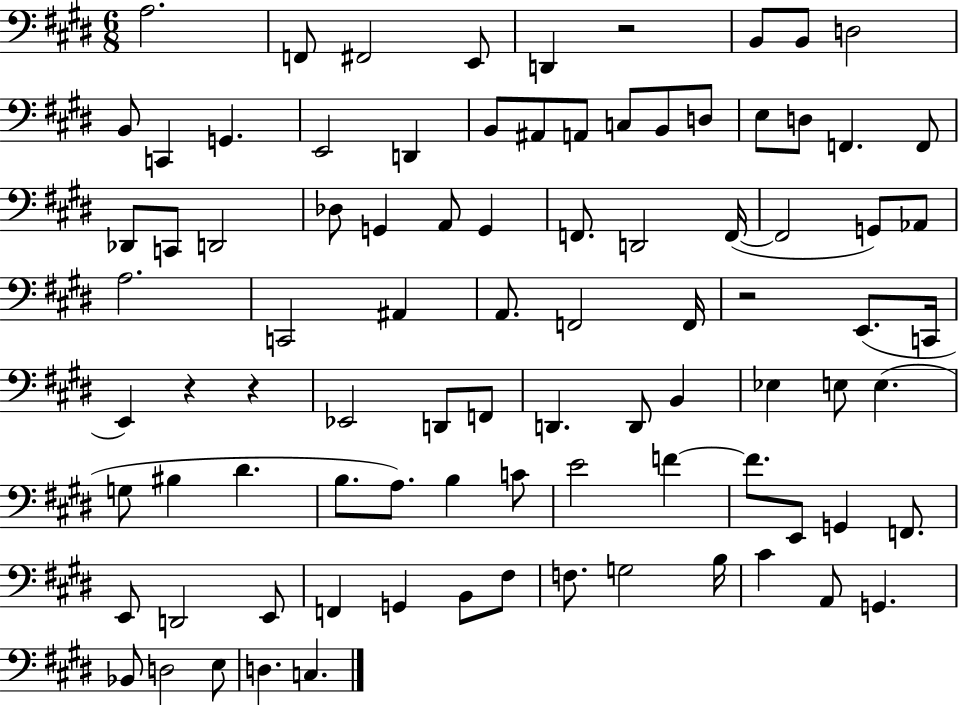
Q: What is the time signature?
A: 6/8